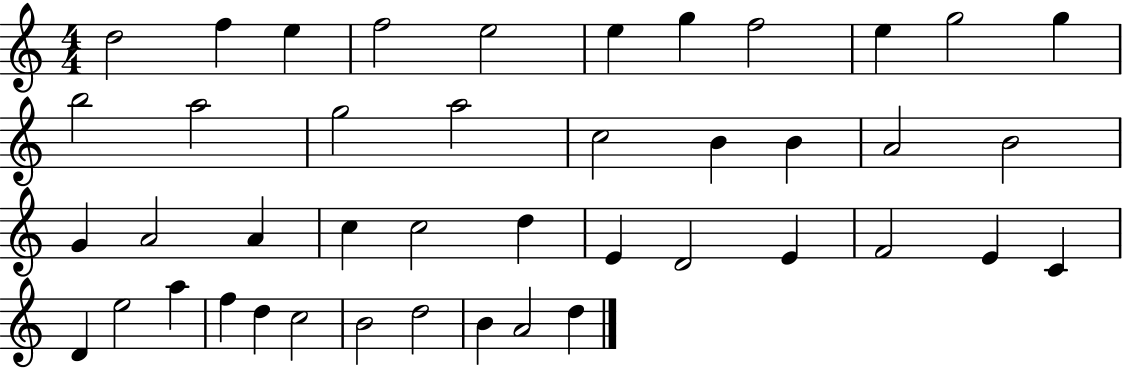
D5/h F5/q E5/q F5/h E5/h E5/q G5/q F5/h E5/q G5/h G5/q B5/h A5/h G5/h A5/h C5/h B4/q B4/q A4/h B4/h G4/q A4/h A4/q C5/q C5/h D5/q E4/q D4/h E4/q F4/h E4/q C4/q D4/q E5/h A5/q F5/q D5/q C5/h B4/h D5/h B4/q A4/h D5/q